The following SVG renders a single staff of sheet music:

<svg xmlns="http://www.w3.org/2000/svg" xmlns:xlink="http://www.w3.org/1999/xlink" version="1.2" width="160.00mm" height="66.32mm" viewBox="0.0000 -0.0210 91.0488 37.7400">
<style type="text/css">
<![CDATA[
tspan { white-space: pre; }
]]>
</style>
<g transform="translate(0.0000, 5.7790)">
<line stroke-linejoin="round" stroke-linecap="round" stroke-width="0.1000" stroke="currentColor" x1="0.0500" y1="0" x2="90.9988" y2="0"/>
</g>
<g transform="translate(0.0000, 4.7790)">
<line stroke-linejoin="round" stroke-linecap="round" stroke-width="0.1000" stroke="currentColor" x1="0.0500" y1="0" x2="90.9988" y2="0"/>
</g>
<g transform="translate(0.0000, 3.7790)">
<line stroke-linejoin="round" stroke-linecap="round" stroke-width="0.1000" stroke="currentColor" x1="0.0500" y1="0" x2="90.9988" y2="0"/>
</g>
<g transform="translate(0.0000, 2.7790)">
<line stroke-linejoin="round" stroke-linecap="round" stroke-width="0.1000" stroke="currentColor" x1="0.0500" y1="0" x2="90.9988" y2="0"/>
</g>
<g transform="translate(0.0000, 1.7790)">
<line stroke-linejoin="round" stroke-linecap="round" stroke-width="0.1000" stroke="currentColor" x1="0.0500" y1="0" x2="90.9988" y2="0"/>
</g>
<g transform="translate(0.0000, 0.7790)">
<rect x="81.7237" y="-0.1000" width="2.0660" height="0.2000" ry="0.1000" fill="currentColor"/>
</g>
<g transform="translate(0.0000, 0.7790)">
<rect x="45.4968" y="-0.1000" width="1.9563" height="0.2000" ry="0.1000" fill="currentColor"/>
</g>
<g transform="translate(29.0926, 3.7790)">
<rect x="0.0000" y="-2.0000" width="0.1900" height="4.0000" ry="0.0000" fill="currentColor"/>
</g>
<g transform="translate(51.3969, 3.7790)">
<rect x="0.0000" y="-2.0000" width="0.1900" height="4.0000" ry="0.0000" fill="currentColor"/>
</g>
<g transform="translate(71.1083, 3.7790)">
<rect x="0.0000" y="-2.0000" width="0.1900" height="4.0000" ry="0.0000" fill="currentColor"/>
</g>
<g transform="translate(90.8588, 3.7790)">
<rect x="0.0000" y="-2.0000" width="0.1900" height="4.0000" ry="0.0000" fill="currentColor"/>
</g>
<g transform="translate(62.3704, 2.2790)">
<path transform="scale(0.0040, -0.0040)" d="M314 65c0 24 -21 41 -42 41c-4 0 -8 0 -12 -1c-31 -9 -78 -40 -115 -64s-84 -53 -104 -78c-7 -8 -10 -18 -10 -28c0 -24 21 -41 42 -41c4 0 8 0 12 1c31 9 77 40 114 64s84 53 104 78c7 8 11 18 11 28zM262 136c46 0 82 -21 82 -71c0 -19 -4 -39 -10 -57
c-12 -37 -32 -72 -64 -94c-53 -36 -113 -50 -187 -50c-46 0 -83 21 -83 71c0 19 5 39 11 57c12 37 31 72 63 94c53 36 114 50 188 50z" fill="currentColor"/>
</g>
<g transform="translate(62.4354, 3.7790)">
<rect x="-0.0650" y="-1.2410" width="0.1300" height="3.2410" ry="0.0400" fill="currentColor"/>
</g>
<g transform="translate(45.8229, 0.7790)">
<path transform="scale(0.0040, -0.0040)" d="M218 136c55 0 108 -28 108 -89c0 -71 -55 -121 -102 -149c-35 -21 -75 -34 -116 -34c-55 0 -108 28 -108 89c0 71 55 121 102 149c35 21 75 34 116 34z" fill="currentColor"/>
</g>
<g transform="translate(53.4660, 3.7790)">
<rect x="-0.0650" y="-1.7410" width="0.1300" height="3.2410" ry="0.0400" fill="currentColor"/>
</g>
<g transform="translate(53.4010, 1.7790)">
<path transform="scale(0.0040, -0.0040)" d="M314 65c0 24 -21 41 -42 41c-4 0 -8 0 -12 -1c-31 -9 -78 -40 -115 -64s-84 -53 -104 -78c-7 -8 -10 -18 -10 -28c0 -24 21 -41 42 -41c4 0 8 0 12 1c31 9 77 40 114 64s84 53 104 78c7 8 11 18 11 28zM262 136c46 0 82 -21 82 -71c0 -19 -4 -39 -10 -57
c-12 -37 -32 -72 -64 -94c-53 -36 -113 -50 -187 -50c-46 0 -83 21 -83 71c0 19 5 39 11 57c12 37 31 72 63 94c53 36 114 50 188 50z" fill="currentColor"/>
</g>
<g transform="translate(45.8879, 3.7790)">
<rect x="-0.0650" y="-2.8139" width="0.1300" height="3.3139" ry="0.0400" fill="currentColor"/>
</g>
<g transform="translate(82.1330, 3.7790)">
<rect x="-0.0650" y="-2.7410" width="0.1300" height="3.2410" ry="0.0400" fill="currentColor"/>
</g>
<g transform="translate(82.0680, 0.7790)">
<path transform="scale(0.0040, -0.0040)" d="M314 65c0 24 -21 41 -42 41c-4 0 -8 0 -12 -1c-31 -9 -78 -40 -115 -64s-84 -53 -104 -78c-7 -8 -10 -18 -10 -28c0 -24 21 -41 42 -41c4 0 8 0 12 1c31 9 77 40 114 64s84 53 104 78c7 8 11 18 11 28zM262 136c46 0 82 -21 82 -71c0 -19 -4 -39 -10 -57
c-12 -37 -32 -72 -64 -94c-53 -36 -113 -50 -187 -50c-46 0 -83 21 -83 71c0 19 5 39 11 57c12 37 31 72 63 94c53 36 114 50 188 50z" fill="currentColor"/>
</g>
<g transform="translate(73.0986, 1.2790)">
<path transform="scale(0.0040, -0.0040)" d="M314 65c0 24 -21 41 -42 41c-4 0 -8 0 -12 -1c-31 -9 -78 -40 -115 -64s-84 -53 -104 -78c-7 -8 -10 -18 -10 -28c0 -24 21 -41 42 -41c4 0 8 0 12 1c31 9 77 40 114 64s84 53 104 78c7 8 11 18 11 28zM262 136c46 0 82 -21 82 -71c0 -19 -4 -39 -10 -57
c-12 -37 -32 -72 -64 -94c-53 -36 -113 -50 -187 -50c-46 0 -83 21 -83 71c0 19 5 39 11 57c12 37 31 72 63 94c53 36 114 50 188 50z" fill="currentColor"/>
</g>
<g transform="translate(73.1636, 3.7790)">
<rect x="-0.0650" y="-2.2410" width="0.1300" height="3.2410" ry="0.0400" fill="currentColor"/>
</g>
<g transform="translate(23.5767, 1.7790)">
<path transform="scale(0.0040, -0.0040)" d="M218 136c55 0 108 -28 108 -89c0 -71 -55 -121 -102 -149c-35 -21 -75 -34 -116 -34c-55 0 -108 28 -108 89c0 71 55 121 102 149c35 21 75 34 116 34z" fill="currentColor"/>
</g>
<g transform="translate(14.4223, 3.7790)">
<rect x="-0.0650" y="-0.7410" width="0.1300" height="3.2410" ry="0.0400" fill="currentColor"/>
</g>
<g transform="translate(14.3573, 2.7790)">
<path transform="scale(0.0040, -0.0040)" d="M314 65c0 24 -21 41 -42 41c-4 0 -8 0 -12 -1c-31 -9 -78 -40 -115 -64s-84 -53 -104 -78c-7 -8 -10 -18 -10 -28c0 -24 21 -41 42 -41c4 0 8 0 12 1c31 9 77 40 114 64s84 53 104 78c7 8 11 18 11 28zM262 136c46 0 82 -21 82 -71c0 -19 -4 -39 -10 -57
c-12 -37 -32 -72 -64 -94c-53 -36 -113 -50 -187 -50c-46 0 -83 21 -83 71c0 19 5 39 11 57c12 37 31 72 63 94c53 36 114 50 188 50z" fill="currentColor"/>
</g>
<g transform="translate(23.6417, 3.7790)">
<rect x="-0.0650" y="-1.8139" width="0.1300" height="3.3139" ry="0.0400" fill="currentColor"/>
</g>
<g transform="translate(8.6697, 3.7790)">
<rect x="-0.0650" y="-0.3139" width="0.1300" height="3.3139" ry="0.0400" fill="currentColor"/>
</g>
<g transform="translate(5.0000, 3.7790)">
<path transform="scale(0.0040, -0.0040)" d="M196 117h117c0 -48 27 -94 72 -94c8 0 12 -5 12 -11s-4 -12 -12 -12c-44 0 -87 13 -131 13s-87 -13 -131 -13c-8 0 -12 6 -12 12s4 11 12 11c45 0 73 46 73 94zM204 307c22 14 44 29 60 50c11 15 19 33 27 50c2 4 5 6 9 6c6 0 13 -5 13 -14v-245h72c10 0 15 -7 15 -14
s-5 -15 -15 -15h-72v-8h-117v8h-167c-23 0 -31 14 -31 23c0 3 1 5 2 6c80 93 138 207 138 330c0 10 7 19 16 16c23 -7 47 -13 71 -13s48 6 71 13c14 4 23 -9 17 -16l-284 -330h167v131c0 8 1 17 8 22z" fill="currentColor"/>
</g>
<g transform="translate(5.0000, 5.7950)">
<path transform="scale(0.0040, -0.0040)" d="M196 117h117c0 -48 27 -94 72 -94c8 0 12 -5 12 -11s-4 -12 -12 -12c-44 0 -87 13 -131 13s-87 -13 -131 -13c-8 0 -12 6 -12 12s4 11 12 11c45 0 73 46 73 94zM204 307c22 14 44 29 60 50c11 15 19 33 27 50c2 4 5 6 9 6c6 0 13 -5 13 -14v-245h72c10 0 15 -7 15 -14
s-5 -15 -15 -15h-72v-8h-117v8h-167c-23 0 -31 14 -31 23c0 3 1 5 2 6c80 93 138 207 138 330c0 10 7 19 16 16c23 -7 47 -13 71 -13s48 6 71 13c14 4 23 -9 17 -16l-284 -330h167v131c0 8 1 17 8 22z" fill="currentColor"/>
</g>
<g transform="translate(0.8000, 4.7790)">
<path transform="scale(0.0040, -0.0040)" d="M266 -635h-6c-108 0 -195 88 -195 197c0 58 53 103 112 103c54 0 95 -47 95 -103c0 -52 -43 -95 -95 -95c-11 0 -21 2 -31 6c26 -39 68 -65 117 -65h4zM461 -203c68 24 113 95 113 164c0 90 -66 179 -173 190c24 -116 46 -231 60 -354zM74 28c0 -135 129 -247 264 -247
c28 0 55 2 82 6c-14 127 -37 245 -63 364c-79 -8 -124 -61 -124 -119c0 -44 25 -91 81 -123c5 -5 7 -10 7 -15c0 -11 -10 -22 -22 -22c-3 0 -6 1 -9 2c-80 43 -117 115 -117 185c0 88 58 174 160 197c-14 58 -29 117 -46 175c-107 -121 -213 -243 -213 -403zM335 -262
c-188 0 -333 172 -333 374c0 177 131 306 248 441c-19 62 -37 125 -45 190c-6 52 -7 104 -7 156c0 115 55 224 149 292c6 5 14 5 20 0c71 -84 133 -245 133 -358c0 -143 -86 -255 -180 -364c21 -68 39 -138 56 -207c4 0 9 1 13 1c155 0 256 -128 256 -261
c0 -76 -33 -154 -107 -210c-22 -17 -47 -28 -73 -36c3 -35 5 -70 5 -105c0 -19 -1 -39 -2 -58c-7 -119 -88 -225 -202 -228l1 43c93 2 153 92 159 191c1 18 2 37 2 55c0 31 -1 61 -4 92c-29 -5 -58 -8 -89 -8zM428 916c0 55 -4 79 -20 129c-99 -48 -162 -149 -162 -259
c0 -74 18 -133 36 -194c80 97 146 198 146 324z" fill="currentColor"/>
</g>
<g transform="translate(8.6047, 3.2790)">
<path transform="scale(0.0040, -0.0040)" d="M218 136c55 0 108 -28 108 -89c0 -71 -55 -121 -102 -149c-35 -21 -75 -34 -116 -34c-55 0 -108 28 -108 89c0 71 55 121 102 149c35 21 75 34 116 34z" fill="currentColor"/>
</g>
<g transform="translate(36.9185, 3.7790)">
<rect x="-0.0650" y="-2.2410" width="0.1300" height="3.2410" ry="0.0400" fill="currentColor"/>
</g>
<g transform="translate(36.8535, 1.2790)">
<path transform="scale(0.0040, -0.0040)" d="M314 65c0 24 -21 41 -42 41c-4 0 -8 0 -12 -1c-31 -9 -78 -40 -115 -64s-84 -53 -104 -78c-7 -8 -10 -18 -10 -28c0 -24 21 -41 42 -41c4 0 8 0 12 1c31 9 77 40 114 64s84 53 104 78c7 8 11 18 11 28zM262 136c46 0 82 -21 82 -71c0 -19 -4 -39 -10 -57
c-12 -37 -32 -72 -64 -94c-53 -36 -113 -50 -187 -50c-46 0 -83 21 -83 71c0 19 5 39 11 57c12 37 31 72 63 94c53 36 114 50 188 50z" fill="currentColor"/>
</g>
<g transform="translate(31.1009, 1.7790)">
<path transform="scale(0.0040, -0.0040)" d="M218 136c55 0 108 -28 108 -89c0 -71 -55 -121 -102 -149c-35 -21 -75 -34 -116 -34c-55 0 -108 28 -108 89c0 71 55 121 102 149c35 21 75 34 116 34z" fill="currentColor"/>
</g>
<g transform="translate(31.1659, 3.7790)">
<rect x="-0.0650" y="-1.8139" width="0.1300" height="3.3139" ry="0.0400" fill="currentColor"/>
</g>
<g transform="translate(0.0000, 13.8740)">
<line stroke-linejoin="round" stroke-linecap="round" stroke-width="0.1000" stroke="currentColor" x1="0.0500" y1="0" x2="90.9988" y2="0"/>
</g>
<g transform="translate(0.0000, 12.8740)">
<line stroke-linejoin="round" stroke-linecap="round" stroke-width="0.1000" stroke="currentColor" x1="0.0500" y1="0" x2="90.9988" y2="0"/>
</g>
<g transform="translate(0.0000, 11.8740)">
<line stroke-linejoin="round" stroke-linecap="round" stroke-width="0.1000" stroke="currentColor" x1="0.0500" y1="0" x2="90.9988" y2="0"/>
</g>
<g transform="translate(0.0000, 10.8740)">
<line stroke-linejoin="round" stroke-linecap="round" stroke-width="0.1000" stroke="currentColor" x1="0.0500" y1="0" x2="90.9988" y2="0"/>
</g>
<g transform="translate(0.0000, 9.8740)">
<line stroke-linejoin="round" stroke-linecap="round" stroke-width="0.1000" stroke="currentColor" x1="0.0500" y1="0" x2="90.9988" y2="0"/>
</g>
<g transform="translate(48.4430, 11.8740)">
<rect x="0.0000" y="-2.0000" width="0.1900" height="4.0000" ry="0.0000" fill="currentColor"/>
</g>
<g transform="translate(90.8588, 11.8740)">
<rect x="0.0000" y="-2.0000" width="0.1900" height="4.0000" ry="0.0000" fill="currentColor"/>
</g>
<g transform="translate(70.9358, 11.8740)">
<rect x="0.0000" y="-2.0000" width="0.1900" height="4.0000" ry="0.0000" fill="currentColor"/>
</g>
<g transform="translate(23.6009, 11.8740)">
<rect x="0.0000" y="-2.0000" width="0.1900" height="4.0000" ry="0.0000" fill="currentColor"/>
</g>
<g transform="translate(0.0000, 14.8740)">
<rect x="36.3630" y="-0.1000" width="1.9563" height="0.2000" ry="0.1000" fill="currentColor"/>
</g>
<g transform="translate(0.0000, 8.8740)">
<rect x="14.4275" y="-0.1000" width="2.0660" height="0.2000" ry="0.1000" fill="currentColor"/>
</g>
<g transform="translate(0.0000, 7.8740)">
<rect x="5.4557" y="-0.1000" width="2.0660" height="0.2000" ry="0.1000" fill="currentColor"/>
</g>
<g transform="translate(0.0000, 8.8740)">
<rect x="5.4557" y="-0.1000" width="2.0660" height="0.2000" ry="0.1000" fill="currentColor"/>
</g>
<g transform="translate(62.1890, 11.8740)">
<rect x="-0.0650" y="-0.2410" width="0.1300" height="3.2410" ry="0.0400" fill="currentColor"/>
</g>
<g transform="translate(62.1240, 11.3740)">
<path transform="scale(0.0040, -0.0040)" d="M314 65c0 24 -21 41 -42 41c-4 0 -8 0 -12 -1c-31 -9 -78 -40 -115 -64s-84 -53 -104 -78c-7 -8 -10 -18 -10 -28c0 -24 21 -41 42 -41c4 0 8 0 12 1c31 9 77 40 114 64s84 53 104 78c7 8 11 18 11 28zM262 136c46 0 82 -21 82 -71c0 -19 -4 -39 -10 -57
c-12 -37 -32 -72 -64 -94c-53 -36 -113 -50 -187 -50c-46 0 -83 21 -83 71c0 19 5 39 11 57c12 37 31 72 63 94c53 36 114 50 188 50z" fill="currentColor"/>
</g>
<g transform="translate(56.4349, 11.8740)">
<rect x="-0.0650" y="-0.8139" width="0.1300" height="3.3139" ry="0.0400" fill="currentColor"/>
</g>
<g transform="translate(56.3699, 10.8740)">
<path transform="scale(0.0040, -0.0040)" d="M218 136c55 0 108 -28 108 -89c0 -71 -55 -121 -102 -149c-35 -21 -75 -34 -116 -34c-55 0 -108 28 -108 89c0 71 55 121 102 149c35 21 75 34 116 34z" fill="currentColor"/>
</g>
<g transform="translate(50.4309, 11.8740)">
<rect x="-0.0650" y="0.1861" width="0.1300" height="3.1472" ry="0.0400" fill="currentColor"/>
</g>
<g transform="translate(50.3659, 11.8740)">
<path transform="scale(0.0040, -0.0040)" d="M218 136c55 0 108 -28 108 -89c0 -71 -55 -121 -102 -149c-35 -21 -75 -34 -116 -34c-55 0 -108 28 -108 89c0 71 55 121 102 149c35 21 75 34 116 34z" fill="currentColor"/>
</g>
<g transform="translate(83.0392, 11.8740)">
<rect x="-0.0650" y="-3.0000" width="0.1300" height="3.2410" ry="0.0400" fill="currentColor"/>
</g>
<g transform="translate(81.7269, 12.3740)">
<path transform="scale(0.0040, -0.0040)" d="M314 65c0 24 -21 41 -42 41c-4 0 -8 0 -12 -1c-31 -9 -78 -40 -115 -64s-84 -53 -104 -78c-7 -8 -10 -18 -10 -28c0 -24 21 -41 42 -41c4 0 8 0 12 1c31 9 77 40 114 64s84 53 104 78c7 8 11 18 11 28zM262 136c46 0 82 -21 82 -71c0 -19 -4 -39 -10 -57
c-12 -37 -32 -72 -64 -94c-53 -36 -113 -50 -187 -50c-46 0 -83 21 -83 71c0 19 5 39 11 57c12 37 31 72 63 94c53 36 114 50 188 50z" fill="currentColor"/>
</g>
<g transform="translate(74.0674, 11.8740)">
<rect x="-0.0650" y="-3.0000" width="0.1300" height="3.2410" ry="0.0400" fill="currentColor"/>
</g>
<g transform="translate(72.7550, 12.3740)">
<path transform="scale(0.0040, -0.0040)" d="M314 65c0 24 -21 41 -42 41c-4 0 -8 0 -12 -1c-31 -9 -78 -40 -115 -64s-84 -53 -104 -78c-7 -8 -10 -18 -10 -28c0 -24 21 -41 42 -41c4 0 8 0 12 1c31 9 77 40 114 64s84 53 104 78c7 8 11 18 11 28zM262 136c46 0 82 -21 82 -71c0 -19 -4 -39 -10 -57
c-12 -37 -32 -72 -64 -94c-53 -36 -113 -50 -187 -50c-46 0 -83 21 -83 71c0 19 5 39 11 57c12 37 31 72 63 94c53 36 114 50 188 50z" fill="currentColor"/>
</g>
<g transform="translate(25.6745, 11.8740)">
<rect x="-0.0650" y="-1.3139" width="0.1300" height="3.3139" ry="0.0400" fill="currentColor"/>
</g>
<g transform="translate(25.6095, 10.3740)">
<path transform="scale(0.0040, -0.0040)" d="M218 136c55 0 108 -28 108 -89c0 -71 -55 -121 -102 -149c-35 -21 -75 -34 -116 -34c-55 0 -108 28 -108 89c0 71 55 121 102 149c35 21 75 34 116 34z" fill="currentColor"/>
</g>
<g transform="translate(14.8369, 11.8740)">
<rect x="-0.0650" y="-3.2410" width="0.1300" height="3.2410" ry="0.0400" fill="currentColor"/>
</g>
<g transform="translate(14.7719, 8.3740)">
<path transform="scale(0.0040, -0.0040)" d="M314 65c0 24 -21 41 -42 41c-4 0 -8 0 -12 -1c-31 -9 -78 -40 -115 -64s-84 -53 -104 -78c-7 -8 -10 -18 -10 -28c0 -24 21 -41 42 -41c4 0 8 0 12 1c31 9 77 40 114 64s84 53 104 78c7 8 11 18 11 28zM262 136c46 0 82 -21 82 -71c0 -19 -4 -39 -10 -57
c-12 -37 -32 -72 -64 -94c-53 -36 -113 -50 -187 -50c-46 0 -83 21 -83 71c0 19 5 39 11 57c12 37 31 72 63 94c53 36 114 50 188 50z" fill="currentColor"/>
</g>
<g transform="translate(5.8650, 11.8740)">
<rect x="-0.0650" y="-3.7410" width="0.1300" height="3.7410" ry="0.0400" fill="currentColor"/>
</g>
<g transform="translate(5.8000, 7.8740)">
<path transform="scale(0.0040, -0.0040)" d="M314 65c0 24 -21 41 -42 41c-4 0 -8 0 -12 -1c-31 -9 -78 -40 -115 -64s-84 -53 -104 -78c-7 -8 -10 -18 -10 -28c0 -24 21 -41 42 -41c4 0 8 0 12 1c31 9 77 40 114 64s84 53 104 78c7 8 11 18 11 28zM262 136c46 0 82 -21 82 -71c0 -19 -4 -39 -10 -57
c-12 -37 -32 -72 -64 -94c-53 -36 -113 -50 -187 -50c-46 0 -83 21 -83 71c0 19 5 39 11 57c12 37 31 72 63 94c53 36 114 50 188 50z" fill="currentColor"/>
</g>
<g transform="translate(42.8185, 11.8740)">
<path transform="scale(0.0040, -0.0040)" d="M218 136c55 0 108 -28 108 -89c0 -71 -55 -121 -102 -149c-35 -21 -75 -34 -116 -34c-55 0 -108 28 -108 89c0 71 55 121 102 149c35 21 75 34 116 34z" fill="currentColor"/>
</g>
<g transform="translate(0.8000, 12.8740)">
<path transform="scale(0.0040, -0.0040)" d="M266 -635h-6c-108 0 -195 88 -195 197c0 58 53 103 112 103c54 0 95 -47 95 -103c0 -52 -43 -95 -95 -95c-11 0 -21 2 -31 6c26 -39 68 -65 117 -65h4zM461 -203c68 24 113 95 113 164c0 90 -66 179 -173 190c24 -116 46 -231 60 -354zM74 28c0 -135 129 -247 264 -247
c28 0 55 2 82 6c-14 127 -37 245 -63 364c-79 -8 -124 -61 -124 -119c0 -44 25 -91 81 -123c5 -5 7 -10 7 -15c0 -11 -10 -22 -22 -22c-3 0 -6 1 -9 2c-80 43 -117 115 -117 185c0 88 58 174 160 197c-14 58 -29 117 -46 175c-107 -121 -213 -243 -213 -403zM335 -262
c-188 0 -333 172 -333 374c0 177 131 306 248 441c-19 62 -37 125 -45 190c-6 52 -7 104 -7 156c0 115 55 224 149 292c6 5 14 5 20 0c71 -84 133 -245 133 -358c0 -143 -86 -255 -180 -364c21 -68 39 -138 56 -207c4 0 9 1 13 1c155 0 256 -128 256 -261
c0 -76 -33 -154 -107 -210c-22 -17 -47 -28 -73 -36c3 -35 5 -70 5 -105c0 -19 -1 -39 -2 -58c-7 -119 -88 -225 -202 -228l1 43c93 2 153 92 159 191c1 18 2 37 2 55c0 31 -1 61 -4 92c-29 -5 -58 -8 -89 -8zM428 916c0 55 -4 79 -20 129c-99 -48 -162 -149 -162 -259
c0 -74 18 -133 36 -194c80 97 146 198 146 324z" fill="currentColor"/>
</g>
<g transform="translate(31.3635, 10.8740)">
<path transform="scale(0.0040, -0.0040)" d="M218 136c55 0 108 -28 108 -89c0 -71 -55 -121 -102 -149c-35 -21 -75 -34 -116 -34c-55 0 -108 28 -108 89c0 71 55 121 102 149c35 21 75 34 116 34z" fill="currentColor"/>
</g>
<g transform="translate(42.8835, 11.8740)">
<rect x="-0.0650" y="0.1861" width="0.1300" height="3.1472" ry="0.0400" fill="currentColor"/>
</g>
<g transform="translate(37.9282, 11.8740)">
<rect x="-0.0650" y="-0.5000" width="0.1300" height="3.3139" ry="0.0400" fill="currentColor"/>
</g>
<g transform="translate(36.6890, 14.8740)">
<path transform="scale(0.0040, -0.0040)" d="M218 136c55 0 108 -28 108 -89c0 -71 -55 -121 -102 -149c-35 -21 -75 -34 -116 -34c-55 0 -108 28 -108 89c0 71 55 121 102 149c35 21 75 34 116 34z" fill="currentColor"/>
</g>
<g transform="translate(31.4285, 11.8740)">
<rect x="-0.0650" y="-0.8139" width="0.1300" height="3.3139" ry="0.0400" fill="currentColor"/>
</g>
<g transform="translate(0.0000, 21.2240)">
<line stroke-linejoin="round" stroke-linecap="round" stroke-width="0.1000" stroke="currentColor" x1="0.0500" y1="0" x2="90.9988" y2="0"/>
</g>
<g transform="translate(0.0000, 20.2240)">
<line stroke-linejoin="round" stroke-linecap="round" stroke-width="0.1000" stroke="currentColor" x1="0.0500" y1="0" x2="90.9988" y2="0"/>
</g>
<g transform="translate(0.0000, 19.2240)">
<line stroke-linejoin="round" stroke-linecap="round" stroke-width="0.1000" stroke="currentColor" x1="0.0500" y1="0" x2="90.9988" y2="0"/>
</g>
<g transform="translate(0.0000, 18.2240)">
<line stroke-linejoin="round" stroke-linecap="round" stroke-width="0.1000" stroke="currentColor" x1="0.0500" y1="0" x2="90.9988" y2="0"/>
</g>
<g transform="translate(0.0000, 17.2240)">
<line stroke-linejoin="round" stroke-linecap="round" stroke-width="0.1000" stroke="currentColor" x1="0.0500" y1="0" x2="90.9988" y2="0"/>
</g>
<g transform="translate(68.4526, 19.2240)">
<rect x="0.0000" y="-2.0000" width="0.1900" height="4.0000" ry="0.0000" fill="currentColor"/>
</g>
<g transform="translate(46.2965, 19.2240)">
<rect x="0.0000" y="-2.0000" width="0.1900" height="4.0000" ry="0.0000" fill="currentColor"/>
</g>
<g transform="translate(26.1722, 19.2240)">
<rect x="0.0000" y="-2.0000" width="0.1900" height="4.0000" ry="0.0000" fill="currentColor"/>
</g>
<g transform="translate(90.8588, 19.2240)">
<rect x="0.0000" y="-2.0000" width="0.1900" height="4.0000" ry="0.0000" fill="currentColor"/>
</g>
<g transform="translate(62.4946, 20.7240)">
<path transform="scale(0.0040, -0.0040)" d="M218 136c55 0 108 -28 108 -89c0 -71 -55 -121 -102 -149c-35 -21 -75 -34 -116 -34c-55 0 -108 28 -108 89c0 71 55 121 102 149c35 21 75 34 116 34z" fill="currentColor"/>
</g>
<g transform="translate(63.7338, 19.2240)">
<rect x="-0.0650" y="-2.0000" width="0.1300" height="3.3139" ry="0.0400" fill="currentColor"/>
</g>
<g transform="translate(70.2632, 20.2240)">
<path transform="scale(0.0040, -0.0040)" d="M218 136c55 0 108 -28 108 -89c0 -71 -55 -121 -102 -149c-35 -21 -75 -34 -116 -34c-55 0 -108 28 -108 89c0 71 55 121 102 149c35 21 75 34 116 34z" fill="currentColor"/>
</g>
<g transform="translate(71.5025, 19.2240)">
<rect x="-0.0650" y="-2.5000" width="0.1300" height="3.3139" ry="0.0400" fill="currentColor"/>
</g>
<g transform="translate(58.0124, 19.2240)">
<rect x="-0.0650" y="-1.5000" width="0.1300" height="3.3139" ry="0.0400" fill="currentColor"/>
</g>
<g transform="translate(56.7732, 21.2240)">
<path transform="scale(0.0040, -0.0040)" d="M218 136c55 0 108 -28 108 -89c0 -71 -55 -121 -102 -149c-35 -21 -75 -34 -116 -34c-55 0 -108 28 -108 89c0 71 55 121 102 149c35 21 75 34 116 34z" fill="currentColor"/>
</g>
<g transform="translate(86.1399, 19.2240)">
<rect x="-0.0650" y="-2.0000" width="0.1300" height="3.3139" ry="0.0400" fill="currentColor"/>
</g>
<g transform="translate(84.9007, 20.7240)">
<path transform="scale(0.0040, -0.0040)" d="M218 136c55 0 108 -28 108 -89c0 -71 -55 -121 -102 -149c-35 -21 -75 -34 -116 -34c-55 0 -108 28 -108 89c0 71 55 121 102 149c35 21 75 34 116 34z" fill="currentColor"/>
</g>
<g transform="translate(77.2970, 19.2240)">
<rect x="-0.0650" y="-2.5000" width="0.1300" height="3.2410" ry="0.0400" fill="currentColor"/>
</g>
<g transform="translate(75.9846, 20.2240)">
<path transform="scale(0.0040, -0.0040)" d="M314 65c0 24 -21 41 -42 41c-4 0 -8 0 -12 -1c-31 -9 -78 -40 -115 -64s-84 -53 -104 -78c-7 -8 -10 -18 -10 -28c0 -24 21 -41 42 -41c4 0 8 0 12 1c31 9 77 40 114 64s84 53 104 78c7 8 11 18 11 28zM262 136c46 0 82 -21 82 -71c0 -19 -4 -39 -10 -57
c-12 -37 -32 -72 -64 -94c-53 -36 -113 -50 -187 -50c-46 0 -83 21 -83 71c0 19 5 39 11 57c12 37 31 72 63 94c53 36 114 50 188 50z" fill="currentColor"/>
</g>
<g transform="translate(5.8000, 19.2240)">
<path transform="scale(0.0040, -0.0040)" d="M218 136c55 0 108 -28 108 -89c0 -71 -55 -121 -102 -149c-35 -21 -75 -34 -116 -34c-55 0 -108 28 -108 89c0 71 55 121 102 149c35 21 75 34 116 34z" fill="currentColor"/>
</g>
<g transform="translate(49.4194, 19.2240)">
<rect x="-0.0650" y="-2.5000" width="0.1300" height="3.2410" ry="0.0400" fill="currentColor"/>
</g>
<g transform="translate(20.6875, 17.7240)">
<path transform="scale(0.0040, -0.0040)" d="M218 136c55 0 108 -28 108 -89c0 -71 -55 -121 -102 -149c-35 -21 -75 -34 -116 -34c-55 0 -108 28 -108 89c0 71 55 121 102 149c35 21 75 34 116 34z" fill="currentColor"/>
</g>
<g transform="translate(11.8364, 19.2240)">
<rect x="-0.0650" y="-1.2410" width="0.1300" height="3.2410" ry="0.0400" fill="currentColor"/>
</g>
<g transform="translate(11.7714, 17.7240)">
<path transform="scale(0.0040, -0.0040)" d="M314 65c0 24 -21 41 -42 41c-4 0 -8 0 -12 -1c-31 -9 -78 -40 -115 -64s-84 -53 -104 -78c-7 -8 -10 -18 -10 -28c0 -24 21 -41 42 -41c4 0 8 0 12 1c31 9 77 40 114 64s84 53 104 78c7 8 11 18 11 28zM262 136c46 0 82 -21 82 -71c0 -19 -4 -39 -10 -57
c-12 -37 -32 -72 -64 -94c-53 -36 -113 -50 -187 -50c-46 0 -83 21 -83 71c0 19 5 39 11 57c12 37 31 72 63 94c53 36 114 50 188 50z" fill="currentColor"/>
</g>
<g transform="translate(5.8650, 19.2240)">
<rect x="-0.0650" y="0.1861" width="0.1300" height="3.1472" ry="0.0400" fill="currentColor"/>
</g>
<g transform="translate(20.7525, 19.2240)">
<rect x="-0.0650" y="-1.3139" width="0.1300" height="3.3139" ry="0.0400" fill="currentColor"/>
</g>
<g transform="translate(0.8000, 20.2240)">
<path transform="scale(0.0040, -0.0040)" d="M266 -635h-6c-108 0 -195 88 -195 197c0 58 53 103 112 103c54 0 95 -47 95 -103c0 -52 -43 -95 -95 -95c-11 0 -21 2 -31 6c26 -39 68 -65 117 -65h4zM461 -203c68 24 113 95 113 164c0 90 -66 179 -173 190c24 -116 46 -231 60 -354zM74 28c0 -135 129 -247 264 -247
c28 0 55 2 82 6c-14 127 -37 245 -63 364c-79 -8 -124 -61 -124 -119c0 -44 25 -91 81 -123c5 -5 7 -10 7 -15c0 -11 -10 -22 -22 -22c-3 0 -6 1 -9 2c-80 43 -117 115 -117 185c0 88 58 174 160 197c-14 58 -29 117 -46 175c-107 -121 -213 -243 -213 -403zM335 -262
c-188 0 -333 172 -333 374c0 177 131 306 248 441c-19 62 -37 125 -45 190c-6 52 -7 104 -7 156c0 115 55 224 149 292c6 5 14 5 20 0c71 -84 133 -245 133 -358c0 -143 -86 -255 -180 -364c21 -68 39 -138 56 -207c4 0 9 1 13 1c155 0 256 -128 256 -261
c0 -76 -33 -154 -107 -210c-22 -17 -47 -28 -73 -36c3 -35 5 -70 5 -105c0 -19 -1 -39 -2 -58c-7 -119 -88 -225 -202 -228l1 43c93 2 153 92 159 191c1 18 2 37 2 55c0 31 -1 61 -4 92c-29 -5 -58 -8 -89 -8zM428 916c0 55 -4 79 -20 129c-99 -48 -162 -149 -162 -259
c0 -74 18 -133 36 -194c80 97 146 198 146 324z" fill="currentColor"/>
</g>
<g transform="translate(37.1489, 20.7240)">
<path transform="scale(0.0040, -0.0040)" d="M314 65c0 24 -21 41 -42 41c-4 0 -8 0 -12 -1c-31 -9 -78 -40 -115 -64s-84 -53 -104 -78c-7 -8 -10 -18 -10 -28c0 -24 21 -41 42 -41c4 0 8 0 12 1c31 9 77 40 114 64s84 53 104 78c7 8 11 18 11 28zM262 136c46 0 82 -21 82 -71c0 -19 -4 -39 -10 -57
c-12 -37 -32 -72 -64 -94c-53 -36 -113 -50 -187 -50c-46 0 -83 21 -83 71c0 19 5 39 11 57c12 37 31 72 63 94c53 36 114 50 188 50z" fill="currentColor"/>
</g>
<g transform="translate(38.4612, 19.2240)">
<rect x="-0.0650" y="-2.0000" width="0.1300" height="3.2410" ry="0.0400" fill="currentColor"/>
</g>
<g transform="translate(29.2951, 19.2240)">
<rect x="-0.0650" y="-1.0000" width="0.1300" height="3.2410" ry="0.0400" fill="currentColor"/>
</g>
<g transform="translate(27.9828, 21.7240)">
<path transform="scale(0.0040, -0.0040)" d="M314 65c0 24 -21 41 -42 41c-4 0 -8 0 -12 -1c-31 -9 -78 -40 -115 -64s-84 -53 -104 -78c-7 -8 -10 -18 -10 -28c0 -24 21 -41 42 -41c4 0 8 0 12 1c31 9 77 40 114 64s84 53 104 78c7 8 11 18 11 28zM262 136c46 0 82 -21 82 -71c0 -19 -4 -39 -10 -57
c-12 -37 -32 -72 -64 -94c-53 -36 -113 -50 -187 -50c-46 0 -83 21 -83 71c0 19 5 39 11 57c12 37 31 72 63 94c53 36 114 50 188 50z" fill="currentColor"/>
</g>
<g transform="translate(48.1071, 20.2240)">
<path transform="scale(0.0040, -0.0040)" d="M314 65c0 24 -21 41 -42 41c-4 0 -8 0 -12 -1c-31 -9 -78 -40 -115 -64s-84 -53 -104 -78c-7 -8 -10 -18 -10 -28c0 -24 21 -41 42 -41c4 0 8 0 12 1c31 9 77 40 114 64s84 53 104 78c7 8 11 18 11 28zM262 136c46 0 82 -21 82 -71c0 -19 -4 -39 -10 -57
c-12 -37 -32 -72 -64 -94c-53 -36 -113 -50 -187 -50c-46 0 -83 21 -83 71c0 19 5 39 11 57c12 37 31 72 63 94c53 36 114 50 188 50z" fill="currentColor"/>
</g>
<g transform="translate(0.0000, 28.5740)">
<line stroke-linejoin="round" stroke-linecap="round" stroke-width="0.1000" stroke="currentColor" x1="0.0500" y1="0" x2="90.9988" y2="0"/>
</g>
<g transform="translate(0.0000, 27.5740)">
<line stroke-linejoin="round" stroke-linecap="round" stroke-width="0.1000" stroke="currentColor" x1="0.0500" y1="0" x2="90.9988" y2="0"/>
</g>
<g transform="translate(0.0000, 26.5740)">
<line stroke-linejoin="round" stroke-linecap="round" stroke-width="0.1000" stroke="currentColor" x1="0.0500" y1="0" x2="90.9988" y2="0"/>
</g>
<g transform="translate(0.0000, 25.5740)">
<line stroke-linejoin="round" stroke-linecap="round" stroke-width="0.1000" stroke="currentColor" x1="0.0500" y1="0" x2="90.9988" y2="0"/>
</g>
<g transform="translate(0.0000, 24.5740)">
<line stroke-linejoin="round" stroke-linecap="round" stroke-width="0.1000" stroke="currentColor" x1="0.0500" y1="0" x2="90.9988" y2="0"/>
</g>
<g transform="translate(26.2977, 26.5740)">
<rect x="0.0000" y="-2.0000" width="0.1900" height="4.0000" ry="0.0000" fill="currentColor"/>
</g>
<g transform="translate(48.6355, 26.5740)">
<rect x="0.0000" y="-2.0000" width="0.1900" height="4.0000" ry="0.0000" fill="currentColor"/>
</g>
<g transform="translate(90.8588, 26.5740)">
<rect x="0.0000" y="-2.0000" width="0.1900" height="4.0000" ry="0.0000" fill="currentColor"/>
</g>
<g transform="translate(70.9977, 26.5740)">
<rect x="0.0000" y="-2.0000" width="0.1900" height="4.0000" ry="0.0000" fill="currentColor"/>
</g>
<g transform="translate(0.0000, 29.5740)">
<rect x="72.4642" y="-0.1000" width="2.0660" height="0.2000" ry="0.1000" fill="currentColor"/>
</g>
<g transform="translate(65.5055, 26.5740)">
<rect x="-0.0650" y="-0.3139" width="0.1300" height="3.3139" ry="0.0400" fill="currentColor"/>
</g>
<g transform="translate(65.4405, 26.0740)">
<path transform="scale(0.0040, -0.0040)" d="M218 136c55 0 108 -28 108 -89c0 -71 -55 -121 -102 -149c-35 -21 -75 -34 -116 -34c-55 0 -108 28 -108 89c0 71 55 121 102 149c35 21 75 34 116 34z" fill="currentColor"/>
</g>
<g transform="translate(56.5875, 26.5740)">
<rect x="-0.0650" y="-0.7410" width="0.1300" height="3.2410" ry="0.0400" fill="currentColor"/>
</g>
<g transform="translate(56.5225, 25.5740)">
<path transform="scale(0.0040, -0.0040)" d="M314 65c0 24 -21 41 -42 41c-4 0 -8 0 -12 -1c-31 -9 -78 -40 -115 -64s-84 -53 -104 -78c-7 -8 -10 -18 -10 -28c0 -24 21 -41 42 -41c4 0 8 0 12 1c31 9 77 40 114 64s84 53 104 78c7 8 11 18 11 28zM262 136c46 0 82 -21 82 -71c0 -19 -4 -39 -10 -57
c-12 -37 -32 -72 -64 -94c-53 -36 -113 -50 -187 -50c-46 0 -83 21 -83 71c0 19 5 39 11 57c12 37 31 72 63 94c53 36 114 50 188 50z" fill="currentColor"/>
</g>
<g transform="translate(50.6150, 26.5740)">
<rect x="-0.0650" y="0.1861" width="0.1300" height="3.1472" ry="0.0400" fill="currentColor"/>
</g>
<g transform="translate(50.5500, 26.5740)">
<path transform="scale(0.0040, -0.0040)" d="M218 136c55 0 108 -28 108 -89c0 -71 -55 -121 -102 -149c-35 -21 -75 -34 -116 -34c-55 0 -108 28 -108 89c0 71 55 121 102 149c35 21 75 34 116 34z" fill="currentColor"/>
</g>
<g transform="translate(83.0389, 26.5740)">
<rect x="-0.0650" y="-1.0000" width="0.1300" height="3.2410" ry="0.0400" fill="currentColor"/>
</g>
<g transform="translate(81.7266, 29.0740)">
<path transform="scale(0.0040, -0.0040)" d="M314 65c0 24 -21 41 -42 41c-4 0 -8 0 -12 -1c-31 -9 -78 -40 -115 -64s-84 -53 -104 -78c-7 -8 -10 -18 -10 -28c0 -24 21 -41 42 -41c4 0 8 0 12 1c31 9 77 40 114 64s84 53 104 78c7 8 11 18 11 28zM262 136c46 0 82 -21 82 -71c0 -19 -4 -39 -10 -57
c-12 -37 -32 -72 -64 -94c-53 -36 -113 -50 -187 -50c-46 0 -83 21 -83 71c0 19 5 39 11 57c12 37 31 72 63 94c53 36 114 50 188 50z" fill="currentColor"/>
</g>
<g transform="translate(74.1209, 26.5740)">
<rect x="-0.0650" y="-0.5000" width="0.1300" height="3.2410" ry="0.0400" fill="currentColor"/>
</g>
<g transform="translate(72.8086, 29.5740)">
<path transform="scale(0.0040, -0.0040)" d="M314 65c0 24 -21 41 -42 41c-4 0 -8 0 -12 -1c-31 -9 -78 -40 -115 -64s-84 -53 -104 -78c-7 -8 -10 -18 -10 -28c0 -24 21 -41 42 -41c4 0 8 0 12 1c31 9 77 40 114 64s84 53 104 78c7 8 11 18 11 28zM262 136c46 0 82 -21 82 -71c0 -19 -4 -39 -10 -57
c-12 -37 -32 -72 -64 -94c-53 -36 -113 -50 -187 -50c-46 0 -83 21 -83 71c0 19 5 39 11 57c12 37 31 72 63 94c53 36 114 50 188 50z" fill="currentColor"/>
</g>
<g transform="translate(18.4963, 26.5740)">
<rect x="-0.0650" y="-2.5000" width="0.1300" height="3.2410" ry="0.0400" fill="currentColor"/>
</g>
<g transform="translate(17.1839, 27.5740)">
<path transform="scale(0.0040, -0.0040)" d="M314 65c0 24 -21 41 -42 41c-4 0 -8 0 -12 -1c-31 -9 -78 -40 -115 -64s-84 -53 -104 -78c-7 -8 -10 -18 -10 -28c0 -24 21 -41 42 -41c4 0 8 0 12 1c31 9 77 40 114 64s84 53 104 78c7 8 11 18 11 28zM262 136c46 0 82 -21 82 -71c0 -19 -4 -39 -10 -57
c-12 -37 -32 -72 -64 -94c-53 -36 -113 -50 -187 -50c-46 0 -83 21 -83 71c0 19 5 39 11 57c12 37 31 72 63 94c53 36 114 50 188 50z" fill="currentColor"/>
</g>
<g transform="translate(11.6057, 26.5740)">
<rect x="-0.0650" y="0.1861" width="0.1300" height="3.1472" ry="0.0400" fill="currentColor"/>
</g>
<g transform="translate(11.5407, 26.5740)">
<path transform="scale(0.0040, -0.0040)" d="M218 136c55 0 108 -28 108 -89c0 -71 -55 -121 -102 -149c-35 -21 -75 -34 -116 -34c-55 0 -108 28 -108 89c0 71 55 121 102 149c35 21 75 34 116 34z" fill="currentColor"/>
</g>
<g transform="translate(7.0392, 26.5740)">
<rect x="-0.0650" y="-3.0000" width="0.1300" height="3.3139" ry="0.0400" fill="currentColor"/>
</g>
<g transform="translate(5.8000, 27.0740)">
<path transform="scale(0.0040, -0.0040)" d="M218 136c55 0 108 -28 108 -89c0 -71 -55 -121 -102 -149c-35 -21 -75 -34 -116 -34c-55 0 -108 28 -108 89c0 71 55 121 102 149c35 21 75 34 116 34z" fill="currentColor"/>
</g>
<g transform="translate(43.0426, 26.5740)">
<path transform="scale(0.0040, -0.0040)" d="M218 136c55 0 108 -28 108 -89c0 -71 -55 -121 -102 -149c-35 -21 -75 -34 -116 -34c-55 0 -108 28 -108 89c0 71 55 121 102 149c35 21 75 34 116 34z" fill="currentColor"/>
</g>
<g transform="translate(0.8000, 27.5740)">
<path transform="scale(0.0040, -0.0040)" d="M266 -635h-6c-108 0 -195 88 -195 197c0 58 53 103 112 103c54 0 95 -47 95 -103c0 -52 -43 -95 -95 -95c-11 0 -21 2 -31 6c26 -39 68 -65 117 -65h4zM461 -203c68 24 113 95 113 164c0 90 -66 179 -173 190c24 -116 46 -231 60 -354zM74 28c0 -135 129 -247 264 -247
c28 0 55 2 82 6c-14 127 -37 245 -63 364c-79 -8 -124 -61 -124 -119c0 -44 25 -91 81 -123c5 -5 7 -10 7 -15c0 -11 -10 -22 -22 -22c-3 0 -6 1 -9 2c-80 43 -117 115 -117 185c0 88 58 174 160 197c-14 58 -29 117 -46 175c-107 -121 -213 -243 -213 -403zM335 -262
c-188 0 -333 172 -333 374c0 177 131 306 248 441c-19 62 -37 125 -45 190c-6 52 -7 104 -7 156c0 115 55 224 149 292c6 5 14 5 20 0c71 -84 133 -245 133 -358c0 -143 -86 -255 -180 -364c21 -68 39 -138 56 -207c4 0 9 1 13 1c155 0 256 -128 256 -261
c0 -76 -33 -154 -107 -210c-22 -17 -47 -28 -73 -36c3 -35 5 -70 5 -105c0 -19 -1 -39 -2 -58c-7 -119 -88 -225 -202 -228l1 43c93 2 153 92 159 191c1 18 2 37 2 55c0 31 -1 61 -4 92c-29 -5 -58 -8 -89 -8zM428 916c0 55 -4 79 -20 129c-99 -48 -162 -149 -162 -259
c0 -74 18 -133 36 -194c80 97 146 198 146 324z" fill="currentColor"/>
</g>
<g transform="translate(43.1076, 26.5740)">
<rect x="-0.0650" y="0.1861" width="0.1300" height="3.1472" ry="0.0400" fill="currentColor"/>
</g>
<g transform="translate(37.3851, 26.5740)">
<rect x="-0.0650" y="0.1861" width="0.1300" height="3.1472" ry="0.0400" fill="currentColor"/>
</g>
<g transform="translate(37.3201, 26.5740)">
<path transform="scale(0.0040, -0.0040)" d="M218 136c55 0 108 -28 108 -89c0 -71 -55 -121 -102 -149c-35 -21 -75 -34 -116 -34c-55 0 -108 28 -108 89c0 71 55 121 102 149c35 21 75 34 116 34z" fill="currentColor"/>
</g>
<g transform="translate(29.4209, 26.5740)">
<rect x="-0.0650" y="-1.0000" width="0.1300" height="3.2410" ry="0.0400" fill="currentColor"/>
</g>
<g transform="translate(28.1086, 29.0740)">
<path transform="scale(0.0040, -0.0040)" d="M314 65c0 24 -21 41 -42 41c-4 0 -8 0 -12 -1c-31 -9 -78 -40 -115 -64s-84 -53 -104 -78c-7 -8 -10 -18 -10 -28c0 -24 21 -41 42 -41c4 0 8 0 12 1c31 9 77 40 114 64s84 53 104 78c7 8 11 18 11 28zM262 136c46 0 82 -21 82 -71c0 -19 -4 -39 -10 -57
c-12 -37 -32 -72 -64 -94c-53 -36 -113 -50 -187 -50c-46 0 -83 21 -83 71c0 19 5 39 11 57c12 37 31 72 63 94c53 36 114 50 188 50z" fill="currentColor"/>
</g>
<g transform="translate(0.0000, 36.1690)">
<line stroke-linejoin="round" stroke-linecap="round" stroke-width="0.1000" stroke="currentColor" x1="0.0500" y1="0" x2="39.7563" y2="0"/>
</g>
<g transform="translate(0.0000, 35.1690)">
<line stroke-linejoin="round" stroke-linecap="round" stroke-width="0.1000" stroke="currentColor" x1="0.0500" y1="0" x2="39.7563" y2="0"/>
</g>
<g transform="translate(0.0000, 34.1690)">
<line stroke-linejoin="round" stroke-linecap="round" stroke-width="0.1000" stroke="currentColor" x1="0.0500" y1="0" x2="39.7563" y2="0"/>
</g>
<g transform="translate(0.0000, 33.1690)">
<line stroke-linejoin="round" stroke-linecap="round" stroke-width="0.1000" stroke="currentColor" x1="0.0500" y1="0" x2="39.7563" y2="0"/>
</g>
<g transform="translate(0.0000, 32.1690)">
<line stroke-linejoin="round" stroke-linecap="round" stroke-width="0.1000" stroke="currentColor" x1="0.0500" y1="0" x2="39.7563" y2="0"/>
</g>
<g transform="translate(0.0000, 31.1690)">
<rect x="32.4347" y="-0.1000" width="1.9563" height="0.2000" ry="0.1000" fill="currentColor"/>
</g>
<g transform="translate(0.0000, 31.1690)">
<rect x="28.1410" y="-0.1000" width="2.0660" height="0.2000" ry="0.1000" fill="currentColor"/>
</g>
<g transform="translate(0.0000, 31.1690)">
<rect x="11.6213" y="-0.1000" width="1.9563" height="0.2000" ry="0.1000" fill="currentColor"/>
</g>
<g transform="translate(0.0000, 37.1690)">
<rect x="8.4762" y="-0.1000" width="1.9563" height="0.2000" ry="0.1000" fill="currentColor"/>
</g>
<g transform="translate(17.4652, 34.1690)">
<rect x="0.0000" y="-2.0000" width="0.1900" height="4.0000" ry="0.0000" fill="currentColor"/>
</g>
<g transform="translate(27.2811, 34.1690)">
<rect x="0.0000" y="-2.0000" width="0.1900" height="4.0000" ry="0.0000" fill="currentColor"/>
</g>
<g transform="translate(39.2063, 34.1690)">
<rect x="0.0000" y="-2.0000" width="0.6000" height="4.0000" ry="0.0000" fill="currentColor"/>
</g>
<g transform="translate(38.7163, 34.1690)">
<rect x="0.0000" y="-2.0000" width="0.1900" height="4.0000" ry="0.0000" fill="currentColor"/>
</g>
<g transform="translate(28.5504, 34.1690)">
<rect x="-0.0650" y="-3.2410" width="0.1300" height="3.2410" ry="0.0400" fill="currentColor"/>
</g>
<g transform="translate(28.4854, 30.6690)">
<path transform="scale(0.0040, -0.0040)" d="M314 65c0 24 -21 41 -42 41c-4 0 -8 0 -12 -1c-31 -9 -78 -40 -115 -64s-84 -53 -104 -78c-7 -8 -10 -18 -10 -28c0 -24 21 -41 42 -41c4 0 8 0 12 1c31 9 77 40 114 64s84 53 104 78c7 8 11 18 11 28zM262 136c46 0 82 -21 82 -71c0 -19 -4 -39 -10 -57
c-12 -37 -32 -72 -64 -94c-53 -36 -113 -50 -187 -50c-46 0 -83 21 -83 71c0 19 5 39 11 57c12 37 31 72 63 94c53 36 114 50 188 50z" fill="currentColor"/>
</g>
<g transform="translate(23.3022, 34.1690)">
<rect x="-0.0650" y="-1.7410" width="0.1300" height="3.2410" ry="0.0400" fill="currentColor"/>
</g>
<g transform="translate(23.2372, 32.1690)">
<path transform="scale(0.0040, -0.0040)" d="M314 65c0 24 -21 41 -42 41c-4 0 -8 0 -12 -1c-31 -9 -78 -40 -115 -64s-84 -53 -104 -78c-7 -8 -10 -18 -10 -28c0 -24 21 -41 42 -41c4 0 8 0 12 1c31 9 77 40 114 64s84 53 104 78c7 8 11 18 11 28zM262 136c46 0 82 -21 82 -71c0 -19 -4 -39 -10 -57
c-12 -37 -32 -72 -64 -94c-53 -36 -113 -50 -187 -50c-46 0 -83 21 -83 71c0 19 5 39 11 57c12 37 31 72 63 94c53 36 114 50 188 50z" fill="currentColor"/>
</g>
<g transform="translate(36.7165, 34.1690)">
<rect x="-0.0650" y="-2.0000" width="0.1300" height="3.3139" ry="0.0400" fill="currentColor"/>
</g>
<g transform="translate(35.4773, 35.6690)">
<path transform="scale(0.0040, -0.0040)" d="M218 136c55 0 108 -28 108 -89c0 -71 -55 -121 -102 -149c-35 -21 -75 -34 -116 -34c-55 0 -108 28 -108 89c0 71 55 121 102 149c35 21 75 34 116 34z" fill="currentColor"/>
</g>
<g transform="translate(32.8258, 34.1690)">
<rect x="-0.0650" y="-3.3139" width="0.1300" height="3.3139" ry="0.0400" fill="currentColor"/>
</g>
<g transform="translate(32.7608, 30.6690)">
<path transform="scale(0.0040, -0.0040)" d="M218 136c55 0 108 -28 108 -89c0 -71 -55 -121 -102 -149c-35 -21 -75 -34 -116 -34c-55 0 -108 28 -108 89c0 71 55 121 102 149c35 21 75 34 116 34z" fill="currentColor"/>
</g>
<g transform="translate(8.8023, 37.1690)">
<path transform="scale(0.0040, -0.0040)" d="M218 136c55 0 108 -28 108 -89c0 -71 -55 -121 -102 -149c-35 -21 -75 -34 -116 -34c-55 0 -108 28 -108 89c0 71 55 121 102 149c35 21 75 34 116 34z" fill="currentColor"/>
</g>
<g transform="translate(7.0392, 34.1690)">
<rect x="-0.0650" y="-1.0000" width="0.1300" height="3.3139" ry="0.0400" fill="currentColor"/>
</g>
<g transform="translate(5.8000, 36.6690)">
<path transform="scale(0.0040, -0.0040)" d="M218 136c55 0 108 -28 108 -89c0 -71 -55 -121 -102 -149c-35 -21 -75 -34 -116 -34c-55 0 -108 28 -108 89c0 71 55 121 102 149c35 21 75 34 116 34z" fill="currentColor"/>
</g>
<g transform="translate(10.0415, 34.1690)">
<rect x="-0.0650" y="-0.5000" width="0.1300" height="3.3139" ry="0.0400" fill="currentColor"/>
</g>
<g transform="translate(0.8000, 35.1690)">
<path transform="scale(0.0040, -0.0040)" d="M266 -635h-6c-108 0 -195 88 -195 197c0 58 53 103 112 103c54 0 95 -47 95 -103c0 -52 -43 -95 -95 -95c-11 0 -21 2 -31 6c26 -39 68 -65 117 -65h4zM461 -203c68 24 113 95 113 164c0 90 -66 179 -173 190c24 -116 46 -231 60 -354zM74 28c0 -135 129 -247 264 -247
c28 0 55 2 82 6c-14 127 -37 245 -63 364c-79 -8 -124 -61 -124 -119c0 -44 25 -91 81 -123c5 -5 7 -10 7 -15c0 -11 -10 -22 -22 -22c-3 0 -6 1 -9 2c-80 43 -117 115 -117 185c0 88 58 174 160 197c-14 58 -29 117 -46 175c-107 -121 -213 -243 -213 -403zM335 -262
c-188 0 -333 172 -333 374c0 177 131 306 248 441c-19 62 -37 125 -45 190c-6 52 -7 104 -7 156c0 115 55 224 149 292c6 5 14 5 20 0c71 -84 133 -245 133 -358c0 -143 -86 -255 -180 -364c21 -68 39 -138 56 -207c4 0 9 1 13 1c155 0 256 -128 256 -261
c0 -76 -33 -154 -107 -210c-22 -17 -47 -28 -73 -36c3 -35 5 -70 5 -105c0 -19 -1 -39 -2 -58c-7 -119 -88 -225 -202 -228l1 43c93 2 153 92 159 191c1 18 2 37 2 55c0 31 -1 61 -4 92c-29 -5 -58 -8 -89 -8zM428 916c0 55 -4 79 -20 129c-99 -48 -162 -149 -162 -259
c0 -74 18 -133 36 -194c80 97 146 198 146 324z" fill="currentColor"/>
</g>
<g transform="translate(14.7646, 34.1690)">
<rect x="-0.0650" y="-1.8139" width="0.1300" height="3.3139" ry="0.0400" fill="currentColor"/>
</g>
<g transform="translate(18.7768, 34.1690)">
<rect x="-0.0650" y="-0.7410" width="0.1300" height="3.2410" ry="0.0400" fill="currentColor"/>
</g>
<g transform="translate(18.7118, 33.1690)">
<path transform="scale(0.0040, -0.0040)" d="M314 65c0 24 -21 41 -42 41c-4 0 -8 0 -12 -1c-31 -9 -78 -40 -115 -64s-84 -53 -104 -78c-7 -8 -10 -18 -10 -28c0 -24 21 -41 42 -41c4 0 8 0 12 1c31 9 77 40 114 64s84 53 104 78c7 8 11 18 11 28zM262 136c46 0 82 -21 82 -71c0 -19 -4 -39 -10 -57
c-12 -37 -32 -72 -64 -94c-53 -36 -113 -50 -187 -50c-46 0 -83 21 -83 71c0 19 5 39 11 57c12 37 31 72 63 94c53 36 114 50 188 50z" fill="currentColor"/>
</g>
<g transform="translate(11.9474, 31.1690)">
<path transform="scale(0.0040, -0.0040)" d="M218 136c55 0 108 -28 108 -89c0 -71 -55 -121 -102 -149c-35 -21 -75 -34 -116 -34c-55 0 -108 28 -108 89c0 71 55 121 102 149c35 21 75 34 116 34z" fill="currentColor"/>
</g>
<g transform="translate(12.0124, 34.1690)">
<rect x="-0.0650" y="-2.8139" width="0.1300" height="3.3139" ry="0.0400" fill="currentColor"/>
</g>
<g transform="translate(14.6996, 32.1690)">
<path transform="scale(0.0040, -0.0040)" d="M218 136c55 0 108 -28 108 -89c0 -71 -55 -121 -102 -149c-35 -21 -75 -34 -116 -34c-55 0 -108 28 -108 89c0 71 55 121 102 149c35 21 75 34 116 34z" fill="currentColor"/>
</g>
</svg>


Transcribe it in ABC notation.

X:1
T:
M:4/4
L:1/8
K:C
c2 d4 f2 | f2 g4 a2 | f4 e4 | g4 a4 |
c'4 b4 | e2 d2 C2 B2 | B2 d2 c4 | A4 A4 |
B2 e4 e2 | D4 F4 | G4 E2 F2 | G2 G4 F2 |
A2 B2 G4 | D4 B2 B2 | B2 d4 c2 | C4 D4 |
D2 C2 a2 f2 | d4 f4 | b4 b2 F2 |]